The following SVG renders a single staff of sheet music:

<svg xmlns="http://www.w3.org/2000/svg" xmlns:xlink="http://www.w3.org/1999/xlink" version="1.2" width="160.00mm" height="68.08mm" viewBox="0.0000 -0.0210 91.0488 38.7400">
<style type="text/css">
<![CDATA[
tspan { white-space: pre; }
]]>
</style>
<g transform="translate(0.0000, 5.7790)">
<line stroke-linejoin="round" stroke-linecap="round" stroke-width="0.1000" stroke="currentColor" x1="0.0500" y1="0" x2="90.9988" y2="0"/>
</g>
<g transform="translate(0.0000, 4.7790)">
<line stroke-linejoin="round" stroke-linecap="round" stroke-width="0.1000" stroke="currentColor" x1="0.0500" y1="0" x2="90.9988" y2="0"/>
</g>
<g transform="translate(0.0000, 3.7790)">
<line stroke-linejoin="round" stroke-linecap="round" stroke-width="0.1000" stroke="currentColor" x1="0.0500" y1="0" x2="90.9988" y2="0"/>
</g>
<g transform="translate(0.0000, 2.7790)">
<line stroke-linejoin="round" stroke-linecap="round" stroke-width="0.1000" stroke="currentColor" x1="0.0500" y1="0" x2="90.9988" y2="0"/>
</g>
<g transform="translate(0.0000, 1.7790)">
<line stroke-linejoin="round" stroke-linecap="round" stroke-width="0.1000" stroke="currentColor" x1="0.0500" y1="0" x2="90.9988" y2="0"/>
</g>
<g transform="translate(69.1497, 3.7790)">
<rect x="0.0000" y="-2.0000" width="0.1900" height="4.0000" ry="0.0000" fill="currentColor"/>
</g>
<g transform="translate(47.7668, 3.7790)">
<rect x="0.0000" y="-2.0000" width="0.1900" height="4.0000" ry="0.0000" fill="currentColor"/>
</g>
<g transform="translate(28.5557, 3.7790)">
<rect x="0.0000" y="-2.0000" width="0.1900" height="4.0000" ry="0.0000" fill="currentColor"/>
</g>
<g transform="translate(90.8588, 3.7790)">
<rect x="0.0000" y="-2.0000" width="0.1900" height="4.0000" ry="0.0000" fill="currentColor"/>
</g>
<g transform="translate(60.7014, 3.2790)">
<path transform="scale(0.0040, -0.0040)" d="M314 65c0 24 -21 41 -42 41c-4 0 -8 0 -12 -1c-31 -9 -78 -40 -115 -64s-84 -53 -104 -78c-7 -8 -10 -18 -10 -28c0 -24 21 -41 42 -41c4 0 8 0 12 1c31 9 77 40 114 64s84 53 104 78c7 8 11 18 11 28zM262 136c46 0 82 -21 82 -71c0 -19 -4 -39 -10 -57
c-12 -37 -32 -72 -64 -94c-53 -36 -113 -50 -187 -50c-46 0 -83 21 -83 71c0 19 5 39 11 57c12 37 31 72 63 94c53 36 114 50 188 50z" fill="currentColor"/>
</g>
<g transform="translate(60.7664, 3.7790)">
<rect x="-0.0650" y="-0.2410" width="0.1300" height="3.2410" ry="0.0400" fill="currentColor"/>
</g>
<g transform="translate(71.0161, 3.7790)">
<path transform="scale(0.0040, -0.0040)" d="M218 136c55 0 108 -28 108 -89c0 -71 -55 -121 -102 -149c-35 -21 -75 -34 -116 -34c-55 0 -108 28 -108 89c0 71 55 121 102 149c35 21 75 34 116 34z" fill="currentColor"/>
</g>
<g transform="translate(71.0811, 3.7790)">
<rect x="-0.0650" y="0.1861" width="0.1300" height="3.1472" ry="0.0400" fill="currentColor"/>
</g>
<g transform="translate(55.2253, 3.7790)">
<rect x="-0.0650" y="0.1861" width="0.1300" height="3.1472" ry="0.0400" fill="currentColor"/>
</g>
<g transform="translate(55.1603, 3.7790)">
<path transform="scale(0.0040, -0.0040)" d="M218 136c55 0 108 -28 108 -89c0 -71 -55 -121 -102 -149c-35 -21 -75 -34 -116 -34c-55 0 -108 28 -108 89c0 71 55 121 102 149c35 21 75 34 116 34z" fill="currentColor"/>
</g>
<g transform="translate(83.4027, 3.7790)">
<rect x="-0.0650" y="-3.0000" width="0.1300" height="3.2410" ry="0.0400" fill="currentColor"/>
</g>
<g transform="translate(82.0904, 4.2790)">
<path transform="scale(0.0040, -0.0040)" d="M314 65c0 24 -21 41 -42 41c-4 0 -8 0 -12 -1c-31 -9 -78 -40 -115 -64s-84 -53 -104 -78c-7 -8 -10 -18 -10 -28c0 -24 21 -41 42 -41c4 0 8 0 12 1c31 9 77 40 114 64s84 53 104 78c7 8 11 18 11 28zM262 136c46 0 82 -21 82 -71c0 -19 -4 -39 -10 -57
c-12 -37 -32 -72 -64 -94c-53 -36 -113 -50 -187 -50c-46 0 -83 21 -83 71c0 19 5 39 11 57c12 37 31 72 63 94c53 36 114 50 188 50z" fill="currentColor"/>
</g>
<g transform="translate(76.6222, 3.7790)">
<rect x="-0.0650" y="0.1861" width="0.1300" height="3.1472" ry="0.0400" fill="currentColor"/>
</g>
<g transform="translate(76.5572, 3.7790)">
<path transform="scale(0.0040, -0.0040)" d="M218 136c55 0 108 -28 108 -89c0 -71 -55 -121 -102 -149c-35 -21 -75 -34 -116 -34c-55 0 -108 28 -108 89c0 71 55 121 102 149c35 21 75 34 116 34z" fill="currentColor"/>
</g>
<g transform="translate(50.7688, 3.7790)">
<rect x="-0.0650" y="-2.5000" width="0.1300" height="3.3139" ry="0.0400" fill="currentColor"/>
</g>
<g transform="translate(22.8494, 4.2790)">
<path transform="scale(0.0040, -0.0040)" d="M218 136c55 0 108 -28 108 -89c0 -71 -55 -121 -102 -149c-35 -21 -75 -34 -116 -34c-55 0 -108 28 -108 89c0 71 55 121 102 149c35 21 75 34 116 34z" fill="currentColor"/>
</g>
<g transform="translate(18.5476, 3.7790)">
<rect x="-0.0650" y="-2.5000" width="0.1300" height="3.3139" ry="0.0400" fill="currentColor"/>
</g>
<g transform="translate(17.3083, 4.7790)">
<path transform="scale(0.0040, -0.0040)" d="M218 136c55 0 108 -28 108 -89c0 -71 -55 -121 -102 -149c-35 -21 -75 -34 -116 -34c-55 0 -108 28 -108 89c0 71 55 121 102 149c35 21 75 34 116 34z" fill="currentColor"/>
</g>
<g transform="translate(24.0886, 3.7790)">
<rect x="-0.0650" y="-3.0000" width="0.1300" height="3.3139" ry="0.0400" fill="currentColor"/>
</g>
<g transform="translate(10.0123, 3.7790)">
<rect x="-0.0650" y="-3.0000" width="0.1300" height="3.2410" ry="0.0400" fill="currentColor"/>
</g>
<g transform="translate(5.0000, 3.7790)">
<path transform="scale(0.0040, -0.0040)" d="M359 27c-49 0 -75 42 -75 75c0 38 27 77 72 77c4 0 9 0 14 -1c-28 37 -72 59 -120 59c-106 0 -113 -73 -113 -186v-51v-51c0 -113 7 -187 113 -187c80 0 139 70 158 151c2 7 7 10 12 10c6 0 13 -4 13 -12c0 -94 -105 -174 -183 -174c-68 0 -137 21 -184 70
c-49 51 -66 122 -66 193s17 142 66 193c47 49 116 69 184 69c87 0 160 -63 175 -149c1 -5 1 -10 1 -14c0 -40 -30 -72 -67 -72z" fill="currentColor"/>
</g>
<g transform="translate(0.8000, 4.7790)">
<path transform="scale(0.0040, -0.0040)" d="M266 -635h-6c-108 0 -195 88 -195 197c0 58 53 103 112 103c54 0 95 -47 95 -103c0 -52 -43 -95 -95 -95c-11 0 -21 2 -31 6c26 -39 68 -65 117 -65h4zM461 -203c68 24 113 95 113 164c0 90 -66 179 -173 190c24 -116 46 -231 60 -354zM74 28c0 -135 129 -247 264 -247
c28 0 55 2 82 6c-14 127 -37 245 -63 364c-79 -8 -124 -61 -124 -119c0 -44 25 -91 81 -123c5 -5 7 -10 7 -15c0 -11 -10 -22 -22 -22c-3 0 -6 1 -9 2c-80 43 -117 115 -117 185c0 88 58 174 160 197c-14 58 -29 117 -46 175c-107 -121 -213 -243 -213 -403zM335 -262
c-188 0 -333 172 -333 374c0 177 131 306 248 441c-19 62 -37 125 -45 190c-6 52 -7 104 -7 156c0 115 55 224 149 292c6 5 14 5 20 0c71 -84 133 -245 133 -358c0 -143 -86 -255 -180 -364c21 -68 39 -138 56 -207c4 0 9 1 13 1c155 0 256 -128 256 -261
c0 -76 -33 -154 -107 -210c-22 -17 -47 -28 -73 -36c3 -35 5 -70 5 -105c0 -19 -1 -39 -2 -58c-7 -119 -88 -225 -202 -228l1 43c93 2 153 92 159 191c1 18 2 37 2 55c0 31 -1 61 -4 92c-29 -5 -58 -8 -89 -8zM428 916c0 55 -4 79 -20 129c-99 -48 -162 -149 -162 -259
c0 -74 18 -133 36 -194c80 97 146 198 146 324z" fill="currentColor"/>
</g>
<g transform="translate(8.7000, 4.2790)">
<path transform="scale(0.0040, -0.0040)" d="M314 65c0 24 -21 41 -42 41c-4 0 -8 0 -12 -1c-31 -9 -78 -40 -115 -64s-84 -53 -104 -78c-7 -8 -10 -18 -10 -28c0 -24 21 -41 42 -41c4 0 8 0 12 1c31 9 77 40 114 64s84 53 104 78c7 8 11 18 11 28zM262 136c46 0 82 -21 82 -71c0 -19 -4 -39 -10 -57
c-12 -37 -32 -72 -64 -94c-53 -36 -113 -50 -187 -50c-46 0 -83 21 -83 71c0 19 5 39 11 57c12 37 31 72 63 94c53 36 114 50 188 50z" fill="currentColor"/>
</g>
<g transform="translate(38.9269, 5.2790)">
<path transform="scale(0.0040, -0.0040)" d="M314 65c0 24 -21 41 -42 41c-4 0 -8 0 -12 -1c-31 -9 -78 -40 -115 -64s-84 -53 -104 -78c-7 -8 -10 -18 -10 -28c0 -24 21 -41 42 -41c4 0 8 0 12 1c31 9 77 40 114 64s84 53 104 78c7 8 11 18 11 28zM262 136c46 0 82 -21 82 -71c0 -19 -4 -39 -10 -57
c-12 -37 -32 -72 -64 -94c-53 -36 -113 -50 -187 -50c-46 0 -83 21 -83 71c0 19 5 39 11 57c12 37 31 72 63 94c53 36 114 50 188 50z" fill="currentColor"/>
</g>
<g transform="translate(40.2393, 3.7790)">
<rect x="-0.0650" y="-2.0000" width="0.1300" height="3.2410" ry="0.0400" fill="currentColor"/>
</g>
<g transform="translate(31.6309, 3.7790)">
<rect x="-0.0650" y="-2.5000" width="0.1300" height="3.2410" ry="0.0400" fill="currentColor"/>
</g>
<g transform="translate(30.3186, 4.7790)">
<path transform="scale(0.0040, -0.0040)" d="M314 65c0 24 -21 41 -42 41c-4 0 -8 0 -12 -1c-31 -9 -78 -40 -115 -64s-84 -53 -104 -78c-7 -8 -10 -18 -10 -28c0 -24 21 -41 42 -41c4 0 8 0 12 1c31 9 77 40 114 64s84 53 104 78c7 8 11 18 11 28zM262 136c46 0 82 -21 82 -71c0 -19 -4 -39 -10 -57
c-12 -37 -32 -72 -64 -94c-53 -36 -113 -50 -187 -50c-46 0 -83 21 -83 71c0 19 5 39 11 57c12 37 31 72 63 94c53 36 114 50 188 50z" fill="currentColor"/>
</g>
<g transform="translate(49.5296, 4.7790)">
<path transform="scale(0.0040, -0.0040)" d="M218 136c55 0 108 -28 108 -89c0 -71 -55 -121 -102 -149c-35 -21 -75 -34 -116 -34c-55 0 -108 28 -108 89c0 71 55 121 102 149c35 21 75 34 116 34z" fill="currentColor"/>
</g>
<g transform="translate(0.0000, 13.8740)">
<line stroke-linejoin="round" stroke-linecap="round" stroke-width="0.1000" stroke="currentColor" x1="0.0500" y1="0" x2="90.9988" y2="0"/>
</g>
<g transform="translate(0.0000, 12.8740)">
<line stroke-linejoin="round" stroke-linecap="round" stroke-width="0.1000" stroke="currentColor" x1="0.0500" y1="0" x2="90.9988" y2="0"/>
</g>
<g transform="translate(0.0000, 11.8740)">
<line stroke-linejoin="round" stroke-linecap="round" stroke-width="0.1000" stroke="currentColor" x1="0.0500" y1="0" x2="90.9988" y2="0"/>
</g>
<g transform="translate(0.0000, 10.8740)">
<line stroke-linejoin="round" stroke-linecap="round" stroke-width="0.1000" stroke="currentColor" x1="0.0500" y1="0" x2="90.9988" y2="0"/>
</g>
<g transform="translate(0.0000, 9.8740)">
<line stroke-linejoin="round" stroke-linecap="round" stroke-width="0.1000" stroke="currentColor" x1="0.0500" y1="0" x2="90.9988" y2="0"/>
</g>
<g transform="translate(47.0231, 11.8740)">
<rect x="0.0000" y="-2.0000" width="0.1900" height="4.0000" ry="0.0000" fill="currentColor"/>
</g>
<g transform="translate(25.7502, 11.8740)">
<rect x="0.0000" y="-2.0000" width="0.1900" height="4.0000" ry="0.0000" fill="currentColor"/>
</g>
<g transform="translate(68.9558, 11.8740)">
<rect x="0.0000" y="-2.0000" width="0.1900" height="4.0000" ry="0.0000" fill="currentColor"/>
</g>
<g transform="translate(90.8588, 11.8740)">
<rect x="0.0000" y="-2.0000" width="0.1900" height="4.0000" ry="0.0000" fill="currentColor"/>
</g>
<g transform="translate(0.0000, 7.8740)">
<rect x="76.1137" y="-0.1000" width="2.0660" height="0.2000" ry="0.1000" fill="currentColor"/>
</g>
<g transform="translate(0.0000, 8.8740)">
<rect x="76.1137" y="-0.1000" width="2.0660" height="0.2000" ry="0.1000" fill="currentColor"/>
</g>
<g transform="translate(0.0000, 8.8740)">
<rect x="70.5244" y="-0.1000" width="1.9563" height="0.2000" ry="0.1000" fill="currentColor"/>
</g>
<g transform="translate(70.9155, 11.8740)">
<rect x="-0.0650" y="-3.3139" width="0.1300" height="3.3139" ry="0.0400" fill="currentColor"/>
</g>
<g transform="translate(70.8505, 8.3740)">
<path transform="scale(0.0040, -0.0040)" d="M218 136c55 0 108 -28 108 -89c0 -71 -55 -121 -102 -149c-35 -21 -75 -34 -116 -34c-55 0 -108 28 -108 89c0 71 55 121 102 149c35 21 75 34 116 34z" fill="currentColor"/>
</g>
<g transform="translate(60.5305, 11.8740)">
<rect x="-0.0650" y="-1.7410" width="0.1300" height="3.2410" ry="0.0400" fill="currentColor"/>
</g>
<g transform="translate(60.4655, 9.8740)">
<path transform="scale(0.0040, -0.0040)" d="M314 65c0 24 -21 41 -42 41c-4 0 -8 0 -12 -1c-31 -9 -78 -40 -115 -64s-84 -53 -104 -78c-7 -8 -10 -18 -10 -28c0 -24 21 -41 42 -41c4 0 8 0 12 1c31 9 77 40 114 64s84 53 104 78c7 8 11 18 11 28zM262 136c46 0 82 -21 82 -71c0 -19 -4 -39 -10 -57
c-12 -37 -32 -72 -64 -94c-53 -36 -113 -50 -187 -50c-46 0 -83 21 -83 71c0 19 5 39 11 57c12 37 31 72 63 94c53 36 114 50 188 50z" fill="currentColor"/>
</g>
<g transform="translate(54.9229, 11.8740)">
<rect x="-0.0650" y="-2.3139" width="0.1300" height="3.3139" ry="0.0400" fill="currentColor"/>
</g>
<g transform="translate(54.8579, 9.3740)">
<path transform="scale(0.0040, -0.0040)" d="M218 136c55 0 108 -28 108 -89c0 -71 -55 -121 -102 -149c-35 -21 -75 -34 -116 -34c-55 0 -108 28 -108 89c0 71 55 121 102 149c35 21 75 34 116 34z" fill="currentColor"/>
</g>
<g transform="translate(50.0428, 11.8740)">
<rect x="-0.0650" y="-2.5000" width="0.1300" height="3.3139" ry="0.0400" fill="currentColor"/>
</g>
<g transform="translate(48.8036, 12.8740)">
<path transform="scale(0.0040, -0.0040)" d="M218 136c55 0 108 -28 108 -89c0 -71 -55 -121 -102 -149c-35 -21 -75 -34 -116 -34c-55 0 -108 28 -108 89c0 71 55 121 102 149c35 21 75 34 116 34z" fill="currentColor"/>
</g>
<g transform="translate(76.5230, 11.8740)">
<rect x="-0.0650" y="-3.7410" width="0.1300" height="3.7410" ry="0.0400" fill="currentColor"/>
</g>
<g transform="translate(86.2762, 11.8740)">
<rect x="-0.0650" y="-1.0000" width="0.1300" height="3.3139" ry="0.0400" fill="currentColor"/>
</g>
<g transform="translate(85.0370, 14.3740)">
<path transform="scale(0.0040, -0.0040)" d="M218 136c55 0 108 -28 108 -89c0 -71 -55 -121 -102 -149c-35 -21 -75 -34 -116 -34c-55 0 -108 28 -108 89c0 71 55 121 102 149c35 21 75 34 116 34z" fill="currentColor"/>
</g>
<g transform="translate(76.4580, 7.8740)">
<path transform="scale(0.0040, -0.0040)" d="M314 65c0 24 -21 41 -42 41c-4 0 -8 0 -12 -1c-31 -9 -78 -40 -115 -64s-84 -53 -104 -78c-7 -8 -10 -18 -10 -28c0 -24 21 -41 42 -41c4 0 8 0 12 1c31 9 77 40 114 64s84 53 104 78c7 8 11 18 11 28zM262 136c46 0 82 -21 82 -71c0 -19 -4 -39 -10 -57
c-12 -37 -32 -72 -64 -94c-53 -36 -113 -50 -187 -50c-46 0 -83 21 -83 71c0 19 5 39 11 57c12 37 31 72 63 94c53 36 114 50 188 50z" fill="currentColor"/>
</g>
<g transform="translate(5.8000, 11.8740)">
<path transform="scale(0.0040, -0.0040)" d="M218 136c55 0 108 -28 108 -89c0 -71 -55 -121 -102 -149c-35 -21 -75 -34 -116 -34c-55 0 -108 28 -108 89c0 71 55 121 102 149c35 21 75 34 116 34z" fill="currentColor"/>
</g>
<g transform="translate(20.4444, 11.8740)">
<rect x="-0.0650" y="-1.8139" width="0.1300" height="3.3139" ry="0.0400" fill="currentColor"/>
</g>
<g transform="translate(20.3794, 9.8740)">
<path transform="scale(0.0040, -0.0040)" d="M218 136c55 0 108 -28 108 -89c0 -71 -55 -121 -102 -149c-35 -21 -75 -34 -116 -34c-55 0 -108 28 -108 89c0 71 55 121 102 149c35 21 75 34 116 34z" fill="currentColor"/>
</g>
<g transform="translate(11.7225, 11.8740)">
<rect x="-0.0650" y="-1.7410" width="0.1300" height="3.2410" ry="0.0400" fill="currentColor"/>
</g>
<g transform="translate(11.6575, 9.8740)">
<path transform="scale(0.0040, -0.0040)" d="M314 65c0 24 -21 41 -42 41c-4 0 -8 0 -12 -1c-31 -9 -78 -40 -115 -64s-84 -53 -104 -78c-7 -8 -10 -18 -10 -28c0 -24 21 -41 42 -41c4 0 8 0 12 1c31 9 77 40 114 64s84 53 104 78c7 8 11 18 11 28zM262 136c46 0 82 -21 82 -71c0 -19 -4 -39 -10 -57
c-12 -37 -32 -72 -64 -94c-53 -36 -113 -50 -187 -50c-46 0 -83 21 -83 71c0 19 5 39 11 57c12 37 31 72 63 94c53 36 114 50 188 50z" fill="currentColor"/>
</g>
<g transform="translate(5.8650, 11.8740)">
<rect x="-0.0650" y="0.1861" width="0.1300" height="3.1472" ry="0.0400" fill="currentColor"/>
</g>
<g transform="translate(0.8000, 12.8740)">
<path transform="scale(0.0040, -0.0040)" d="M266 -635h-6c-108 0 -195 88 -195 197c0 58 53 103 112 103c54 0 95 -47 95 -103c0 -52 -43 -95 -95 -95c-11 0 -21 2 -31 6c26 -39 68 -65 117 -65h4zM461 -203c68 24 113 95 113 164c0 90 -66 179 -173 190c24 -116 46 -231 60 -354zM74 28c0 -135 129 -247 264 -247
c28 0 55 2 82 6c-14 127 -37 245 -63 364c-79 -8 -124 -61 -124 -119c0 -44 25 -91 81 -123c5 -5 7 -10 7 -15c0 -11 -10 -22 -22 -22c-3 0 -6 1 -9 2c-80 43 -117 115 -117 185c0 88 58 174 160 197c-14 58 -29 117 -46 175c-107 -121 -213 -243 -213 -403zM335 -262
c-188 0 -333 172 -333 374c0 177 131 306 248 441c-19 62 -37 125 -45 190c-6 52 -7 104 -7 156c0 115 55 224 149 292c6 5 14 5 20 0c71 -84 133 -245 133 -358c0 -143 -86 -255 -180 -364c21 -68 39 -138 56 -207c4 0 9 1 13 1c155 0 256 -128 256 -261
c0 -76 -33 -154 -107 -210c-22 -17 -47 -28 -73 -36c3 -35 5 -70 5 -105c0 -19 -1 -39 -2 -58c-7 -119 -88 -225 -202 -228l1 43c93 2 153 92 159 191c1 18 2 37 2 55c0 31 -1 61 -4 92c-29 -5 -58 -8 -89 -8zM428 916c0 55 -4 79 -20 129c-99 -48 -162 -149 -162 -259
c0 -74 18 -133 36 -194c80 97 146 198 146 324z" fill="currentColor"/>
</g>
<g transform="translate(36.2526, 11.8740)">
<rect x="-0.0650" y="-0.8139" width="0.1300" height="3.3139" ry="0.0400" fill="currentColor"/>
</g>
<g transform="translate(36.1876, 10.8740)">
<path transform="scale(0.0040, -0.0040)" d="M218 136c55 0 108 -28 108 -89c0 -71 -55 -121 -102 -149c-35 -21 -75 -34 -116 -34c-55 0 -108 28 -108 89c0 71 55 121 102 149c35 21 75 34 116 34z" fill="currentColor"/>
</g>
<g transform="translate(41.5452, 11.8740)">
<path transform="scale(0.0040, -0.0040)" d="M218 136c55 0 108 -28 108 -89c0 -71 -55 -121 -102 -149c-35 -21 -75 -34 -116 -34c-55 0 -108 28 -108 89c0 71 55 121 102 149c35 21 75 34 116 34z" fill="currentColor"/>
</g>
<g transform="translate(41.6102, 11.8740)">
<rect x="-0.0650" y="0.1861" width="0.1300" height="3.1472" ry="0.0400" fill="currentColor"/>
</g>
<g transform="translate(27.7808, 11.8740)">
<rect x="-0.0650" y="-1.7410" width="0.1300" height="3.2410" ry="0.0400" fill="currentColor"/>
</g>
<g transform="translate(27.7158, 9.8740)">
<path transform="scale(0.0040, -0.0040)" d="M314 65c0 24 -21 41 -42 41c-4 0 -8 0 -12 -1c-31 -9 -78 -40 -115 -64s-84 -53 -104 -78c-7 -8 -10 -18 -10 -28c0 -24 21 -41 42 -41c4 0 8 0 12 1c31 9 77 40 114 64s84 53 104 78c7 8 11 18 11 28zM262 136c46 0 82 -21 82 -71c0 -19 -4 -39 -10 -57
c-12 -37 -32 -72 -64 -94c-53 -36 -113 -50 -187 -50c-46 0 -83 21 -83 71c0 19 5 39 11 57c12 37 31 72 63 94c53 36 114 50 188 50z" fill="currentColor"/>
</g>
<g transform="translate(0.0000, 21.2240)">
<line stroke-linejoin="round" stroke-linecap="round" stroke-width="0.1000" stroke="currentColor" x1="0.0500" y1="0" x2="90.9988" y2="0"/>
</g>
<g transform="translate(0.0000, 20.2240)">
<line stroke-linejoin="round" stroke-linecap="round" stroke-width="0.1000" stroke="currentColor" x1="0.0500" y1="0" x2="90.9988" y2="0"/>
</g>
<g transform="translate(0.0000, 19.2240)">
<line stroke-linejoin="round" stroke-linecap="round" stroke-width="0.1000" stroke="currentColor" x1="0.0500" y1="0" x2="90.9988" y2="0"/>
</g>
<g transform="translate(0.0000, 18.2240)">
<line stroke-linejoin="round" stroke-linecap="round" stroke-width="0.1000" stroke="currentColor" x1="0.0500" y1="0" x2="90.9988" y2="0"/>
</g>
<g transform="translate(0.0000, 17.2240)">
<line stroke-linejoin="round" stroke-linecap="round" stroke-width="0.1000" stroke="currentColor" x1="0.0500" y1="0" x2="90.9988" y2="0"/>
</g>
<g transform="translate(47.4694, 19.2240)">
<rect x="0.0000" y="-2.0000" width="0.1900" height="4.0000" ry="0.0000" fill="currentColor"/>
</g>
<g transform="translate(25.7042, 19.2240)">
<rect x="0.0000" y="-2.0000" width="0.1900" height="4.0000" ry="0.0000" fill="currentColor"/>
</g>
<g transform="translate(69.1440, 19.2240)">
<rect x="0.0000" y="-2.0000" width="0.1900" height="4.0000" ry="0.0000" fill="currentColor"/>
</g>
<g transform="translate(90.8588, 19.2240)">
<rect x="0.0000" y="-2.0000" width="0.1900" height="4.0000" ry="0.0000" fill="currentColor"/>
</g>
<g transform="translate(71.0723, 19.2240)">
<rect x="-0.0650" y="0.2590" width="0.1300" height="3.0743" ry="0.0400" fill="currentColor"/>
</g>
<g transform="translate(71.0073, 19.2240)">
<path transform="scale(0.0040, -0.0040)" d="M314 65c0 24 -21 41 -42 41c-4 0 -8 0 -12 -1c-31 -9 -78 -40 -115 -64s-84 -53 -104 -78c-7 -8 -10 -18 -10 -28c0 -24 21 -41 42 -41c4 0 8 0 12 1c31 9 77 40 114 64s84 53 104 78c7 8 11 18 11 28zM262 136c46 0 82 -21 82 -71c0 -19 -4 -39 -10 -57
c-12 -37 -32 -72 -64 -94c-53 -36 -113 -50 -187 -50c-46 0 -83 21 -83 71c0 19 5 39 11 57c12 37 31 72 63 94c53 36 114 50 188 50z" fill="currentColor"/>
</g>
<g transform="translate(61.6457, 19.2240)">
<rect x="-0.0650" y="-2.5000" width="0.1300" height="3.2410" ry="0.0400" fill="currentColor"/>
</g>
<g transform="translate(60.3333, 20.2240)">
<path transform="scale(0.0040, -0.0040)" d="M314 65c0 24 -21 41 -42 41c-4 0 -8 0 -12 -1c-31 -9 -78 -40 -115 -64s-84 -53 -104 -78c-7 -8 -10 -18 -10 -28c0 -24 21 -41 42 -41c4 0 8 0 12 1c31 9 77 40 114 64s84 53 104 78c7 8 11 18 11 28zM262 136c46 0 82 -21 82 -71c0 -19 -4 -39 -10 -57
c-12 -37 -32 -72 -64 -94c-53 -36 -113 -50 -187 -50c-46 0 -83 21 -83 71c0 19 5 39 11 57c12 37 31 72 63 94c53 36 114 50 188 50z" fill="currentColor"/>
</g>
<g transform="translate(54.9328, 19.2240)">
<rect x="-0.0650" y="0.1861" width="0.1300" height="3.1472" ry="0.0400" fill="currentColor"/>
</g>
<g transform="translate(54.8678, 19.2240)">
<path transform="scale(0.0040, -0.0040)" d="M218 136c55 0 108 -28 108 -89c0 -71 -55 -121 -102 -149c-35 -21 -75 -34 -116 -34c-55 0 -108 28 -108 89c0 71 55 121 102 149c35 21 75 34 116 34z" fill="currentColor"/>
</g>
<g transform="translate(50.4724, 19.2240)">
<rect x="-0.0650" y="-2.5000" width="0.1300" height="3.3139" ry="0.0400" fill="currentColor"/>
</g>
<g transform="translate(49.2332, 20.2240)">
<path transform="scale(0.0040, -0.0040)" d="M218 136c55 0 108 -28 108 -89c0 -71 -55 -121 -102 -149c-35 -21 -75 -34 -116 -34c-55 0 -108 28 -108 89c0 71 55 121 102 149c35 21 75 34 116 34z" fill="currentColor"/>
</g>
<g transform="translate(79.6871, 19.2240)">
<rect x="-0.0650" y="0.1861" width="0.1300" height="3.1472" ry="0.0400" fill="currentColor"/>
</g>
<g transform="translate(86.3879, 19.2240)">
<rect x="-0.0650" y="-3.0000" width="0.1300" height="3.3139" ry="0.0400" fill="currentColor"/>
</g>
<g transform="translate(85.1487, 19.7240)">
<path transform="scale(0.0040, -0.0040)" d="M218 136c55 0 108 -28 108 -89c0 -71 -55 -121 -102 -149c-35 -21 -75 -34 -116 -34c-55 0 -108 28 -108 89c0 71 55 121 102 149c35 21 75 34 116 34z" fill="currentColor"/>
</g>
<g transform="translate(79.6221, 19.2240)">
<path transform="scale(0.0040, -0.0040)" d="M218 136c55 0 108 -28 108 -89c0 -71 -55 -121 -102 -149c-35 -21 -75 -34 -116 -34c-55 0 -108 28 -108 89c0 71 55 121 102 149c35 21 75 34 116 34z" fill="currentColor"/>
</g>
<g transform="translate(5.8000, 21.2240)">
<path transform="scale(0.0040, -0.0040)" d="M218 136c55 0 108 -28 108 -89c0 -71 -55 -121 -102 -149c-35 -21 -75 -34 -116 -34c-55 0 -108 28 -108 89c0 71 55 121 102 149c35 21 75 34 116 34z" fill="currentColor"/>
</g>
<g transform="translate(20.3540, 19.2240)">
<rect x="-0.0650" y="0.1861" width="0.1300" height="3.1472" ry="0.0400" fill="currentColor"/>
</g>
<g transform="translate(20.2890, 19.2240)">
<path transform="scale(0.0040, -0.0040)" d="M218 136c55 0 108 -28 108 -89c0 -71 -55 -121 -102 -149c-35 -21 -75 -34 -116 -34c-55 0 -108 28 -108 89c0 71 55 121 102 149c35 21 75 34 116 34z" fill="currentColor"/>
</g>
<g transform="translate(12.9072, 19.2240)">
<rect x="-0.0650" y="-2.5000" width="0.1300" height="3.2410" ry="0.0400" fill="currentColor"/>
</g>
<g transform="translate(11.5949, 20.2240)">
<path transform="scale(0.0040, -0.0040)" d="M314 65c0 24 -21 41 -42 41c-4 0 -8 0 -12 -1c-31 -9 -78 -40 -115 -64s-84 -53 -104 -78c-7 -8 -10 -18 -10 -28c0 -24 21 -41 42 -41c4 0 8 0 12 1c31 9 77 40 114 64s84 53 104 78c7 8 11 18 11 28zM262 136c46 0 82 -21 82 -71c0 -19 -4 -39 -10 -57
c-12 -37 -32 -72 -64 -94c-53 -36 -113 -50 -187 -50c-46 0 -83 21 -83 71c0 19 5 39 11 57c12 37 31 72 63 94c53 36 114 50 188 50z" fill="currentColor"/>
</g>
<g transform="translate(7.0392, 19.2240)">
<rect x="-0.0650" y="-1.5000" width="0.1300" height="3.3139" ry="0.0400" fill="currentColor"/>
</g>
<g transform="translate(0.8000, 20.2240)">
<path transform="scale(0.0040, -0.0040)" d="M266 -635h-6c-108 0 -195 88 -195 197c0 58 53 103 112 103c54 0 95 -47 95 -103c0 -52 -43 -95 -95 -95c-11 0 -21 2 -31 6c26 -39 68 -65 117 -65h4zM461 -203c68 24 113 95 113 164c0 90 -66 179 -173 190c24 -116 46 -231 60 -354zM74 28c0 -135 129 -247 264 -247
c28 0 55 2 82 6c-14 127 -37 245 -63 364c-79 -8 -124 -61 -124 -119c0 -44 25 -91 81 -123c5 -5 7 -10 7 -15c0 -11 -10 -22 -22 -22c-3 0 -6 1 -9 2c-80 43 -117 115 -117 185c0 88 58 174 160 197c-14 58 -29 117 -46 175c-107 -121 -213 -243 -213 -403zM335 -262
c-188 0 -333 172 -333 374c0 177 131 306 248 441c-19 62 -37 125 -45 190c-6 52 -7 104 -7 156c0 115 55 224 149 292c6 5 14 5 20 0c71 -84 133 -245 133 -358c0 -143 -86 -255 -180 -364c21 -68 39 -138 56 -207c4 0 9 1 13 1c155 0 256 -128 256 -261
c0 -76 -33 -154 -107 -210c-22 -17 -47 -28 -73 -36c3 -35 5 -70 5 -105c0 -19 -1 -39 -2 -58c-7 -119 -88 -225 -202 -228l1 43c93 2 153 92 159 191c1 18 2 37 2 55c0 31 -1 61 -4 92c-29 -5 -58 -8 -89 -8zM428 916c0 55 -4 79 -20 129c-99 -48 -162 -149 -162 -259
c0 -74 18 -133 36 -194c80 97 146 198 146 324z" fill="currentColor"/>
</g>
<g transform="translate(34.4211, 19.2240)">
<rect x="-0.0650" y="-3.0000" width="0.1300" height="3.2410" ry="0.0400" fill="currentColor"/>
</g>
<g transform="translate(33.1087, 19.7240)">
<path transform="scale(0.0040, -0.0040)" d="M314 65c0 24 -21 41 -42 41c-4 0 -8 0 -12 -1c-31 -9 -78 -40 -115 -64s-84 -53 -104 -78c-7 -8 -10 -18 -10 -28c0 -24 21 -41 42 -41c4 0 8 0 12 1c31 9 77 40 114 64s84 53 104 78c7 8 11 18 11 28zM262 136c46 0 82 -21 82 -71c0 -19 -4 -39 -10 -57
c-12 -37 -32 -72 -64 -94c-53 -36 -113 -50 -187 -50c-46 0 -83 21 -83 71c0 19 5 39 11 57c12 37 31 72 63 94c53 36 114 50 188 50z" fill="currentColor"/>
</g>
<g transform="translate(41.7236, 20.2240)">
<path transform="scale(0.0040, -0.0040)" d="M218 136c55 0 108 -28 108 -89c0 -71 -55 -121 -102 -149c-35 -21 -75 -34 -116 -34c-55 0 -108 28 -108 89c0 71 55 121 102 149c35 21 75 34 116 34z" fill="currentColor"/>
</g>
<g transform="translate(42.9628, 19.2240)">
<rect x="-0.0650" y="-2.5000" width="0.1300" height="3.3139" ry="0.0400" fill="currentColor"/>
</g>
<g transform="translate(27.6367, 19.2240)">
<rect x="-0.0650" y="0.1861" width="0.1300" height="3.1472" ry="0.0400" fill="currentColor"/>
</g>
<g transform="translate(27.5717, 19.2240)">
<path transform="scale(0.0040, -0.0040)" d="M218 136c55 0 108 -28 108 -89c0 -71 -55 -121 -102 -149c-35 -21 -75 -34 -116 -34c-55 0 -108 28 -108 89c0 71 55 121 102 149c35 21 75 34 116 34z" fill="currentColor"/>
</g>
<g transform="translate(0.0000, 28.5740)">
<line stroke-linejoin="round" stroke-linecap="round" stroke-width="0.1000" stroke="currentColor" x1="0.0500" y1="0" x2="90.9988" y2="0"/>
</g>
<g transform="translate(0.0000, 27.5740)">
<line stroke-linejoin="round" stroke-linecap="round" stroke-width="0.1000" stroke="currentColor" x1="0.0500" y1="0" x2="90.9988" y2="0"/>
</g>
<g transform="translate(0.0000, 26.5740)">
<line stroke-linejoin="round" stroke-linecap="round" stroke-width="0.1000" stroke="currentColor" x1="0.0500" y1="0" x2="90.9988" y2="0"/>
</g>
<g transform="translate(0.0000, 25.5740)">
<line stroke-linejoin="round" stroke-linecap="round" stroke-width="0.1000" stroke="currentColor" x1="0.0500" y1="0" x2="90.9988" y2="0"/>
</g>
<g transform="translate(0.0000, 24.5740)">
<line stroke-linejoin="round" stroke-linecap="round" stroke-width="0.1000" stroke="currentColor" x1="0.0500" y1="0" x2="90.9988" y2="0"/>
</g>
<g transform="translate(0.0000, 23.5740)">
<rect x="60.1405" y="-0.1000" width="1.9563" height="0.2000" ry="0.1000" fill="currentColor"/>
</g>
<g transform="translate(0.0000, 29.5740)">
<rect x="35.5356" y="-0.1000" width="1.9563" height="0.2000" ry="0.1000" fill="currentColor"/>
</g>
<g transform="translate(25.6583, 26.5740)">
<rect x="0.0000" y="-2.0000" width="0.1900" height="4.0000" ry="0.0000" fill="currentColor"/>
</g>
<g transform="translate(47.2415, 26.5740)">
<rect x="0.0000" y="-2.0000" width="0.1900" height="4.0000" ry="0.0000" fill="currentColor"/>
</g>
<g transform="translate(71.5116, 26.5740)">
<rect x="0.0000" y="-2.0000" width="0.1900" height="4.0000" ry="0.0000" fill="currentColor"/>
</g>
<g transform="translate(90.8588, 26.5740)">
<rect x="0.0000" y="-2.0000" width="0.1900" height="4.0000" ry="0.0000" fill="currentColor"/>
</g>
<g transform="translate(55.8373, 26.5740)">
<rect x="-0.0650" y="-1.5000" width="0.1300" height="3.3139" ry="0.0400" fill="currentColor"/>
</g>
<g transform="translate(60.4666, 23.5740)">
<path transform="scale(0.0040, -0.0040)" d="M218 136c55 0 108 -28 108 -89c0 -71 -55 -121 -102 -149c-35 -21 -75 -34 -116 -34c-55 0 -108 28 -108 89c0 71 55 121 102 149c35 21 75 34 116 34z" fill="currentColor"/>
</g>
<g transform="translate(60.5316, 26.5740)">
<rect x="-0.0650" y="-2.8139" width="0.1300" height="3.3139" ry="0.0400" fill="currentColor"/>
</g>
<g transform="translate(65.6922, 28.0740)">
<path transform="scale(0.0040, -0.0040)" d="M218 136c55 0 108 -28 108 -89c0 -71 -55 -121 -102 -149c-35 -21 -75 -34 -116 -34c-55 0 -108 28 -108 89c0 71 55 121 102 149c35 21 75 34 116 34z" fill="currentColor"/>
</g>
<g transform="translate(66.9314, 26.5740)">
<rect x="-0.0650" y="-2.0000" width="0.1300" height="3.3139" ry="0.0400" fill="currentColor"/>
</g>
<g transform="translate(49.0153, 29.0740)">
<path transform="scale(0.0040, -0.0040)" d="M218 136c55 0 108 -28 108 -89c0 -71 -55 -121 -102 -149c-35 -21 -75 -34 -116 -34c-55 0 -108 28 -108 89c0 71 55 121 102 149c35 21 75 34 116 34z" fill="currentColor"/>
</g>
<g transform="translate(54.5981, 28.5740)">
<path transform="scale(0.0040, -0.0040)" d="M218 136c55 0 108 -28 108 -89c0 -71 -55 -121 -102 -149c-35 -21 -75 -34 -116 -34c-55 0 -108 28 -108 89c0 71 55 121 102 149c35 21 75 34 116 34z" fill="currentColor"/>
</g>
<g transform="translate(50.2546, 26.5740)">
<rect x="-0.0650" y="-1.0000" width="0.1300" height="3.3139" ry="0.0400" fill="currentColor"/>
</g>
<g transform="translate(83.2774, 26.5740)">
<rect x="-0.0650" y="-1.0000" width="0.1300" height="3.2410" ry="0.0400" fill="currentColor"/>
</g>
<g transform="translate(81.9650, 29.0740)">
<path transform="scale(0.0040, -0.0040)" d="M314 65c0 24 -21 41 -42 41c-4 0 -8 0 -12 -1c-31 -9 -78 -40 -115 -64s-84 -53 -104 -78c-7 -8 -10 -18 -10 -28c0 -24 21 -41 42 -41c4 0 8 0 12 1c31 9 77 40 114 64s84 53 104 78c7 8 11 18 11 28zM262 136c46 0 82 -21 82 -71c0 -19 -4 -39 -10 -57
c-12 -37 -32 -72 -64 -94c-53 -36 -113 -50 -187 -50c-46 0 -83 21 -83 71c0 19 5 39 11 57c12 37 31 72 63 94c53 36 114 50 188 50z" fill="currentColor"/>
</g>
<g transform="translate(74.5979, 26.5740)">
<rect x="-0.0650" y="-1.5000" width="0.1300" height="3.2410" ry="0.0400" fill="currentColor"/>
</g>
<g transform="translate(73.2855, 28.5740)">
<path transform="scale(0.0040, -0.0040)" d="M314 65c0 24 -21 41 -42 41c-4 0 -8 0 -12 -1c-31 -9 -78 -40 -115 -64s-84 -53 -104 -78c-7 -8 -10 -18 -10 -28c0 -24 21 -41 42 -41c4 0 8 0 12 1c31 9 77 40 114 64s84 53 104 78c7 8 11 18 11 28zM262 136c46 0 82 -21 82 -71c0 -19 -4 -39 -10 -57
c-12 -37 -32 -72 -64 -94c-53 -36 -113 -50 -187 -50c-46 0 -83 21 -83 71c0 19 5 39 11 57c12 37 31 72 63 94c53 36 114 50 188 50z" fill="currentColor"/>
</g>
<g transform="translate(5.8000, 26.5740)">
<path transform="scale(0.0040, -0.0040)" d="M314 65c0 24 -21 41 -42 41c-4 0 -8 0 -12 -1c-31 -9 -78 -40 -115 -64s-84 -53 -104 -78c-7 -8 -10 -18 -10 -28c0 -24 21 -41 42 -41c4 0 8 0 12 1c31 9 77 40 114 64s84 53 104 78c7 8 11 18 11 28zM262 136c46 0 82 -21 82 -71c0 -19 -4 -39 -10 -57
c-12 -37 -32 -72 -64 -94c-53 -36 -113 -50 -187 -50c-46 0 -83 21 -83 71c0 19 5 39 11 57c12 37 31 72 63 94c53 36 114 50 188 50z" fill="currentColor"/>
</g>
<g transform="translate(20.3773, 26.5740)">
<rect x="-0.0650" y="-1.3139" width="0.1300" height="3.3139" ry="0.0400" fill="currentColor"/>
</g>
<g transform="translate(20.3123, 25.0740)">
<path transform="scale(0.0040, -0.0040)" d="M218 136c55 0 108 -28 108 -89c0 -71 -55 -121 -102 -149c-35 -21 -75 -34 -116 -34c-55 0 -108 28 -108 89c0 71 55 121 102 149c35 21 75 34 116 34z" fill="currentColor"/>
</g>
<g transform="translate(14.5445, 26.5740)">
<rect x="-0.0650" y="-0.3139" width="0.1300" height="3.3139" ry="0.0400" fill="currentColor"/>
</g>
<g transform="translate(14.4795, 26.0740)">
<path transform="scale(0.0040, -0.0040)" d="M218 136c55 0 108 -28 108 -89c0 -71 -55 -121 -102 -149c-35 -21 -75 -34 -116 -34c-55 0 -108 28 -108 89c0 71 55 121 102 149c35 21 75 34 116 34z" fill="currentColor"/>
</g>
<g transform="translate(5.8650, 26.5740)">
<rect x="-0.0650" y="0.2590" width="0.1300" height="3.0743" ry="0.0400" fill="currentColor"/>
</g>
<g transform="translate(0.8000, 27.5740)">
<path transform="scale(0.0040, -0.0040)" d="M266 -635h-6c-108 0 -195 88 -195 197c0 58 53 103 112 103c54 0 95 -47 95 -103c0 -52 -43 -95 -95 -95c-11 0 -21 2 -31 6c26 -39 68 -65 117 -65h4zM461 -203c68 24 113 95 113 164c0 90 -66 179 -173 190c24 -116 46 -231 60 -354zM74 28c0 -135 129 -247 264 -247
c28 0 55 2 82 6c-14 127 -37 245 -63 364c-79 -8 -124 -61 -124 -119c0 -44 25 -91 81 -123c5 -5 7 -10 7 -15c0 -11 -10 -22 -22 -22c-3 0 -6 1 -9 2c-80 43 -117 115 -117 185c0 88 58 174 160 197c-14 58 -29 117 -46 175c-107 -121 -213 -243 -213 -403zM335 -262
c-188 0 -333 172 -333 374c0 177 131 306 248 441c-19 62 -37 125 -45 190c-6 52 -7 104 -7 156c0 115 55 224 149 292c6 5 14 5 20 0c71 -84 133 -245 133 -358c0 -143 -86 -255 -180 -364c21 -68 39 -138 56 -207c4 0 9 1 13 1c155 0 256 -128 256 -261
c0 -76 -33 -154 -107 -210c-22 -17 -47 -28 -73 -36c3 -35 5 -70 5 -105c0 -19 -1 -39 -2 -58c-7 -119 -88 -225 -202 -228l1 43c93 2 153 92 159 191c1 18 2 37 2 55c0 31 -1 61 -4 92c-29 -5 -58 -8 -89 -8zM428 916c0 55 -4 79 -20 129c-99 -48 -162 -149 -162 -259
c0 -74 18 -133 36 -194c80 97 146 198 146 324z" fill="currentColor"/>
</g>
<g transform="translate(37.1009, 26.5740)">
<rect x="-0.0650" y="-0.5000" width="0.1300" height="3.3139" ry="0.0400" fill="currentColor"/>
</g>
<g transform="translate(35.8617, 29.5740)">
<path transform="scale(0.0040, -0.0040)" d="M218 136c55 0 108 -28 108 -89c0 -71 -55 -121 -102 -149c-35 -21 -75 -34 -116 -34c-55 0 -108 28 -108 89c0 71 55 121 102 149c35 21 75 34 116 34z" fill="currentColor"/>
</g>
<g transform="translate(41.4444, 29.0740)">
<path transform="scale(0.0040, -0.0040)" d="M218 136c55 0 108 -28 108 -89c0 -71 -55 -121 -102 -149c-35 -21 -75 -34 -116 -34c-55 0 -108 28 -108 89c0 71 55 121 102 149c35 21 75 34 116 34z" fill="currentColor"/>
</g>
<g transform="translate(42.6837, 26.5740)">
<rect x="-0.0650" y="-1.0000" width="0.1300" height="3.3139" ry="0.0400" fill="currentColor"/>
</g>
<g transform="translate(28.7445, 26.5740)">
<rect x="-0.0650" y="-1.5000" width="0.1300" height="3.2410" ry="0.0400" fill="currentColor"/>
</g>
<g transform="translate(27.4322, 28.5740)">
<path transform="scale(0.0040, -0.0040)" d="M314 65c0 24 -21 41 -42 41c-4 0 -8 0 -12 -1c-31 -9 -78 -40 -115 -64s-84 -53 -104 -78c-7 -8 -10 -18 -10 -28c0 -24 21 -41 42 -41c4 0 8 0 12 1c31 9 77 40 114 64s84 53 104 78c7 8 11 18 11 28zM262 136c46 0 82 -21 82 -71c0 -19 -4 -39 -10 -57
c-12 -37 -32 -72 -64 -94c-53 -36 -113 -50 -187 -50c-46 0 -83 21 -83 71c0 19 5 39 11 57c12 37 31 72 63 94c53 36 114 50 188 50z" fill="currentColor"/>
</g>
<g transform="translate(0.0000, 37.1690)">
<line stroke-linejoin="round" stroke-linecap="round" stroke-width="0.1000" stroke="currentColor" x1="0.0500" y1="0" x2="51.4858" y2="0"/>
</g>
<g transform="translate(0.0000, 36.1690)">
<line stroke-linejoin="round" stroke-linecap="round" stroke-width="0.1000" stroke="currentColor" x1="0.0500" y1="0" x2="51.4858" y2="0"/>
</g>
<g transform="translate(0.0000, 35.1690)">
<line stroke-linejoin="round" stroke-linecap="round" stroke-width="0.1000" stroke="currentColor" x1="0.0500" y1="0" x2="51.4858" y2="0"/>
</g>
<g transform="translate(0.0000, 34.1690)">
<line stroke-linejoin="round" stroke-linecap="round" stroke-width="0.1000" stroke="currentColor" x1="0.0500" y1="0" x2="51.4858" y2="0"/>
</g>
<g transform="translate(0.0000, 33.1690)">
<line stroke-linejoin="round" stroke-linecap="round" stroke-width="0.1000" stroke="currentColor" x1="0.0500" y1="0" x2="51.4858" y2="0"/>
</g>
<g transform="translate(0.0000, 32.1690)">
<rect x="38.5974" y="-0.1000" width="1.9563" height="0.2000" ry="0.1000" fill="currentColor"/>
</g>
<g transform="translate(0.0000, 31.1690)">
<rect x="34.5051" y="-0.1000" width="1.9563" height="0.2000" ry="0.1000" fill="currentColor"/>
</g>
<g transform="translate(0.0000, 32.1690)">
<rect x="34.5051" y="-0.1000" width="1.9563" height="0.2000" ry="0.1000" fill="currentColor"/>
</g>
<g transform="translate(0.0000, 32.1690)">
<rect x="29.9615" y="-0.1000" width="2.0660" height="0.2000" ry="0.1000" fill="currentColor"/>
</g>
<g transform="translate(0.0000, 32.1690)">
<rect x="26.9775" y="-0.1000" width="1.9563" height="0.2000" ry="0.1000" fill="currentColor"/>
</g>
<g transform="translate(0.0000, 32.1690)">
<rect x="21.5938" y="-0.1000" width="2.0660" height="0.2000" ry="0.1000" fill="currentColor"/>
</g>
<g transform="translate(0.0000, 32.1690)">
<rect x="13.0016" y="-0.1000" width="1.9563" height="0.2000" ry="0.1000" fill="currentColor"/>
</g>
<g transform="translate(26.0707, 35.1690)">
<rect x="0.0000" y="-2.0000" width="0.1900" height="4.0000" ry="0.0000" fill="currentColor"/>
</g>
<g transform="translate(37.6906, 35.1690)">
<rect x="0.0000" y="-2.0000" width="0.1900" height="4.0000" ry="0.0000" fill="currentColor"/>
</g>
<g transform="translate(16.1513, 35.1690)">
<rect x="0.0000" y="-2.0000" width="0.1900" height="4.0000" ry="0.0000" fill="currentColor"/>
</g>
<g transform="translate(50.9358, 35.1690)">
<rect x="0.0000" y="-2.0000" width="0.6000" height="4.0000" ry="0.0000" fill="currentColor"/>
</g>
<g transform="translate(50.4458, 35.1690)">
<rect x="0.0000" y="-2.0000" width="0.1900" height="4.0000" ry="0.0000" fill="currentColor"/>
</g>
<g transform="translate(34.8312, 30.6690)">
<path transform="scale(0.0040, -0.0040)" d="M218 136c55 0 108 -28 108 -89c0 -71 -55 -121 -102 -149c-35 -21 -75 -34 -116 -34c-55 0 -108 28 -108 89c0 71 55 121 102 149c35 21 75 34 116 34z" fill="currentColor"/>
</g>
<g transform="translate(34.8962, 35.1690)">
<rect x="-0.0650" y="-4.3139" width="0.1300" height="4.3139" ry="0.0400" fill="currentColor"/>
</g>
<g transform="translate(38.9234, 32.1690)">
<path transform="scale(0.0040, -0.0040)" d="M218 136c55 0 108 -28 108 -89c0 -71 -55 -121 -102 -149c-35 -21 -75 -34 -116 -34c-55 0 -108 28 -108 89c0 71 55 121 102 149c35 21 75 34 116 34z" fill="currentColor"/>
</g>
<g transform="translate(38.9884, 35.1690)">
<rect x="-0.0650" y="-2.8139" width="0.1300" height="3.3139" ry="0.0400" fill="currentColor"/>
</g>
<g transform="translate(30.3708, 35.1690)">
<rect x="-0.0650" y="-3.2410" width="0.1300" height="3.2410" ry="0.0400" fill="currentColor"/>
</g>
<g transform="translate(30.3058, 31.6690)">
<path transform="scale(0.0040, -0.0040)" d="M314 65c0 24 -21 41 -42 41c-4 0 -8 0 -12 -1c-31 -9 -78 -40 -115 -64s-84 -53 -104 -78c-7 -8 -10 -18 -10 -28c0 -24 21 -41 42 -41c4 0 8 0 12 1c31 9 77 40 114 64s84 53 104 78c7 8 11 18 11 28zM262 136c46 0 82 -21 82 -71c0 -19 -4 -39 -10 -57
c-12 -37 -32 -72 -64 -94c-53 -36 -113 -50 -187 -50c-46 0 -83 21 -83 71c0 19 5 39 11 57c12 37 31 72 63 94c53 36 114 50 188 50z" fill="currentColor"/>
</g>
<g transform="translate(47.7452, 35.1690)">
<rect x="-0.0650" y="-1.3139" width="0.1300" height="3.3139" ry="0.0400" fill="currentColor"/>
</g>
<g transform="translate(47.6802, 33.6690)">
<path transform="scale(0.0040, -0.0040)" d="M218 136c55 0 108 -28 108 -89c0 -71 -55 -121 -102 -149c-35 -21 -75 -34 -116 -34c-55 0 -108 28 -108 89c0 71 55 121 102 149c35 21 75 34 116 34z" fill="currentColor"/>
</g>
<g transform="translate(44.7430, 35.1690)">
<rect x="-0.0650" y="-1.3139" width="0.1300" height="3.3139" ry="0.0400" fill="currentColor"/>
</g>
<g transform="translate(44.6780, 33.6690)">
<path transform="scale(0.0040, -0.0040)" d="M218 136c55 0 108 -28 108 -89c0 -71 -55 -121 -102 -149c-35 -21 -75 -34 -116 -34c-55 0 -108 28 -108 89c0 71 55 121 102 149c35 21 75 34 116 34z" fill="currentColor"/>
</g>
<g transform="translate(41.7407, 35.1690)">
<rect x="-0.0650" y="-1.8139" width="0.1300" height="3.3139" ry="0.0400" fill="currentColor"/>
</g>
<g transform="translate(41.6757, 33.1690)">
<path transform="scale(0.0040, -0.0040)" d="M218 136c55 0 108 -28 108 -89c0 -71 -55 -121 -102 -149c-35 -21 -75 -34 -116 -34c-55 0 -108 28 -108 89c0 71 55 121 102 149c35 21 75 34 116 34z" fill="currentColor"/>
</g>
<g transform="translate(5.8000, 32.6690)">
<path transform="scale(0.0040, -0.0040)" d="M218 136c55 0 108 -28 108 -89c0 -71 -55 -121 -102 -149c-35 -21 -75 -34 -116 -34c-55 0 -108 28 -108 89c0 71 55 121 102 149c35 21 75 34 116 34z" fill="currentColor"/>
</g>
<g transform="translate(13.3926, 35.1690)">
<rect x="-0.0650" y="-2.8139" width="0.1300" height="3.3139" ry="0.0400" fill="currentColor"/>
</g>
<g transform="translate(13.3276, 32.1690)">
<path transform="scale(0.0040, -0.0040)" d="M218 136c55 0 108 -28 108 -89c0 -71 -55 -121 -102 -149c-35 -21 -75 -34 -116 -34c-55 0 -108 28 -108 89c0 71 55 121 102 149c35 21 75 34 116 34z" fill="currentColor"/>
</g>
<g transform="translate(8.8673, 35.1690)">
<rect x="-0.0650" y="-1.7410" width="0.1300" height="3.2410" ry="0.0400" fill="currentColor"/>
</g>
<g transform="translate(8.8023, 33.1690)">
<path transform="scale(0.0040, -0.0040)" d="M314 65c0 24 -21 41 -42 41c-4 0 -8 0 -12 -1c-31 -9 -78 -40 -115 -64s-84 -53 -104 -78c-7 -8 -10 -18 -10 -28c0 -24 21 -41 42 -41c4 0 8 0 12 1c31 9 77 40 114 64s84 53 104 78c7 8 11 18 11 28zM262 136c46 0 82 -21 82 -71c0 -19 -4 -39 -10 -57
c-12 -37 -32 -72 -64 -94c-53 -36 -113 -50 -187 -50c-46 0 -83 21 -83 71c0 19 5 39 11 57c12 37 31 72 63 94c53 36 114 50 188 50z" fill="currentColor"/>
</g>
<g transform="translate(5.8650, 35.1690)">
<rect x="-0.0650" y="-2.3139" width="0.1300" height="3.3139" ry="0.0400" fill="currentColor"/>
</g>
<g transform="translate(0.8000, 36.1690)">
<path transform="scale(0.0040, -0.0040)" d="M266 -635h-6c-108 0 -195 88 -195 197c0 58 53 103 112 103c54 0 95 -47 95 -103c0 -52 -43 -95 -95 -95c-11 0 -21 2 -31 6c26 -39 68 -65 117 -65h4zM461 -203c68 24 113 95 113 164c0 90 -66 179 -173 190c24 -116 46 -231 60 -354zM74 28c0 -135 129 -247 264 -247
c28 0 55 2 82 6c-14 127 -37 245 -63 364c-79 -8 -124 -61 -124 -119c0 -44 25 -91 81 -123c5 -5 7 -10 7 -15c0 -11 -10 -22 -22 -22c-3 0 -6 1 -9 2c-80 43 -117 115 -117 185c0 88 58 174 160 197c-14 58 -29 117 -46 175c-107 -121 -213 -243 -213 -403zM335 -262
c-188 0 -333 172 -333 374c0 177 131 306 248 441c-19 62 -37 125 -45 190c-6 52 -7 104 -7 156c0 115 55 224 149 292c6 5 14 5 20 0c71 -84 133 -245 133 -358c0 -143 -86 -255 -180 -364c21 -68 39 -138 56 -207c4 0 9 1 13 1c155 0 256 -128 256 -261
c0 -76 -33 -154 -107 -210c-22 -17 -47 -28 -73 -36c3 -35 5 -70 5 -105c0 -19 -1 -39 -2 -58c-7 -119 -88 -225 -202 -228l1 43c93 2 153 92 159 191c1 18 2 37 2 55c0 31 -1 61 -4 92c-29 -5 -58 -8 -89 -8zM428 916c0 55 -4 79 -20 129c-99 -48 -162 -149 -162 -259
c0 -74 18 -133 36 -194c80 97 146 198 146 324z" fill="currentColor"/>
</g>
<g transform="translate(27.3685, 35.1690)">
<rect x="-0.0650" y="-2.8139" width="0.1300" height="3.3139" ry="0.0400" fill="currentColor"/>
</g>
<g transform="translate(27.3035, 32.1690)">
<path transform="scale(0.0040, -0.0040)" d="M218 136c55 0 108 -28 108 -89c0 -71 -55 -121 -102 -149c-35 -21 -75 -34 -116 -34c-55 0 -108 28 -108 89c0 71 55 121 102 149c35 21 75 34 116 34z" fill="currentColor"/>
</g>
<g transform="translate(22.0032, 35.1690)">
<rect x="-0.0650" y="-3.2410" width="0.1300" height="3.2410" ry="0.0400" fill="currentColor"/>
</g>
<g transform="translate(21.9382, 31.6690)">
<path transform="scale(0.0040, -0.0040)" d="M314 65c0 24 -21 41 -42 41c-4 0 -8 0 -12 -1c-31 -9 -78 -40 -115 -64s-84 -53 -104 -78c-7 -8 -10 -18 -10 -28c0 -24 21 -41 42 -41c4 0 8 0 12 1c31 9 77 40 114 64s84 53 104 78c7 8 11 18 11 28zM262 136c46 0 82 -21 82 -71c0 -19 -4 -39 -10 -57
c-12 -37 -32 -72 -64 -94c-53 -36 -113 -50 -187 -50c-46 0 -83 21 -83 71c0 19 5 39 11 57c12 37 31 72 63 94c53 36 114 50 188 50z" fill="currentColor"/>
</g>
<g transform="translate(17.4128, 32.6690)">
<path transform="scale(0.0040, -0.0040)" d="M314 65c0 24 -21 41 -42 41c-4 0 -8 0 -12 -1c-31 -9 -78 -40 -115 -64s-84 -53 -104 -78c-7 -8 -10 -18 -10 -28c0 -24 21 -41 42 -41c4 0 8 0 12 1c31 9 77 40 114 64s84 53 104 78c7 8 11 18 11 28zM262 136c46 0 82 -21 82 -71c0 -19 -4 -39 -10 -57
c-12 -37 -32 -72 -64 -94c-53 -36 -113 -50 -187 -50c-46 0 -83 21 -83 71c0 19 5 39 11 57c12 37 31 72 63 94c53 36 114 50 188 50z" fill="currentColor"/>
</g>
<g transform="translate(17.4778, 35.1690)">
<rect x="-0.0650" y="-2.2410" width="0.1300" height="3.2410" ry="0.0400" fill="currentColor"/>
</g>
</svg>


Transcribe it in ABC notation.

X:1
T:
M:C
L:1/8
K:C
A4 G2 A2 | G4 F4 | G2 B2 c4 | B2 B2 A4 |
B2 f4 f2 | f4 d2 B2 | G2 g2 f4 | b2 c'4 D2 |
E2 G4 B2 | B2 A4 G2 | G2 B2 G4 | B4 B2 A2 |
B4 c2 e2 | E4 C2 D2 | D2 E2 a2 F2 | E4 D4 |
g2 f4 a2 | g4 b4 | a2 b4 d'2 | a2 f2 e2 e2 |]